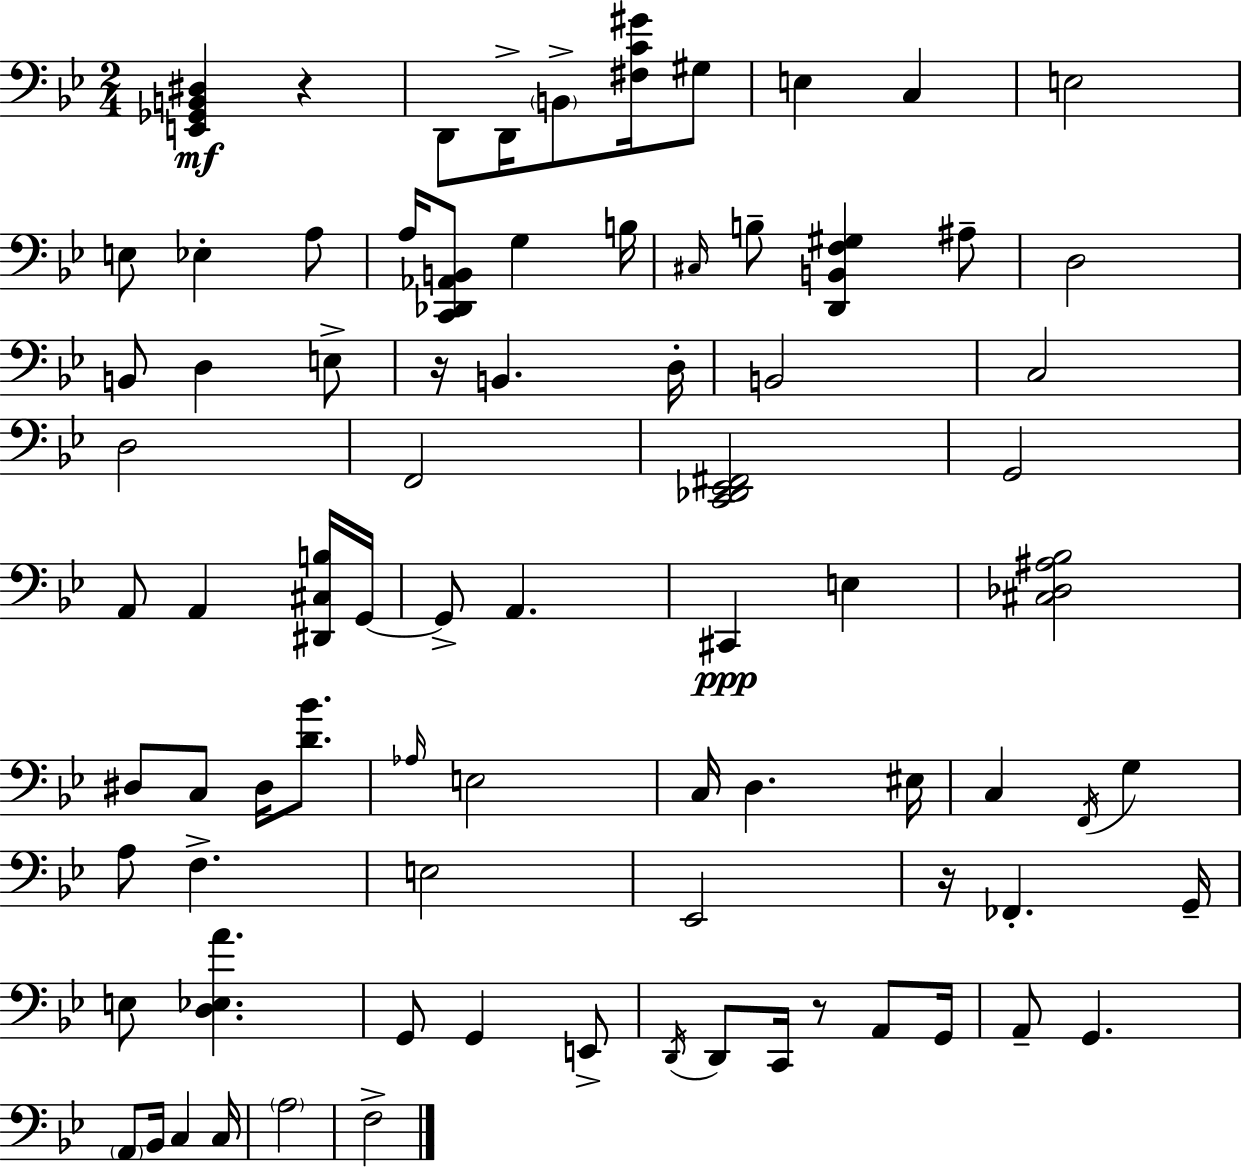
[E2,Gb2,B2,D#3]/q R/q D2/e D2/s B2/e [F#3,C4,G#4]/s G#3/e E3/q C3/q E3/h E3/e Eb3/q A3/e A3/s [C2,Db2,Ab2,B2]/e G3/q B3/s {C#3/s} B3/e [D2,B2,F3,G#3]/q A#3/e D3/h B2/e D3/q E3/e R/s B2/q. D3/s B2/h C3/h D3/h F2/h [C2,Db2,Eb2,F#2]/h G2/h A2/e A2/q [D#2,C#3,B3]/s G2/s G2/e A2/q. C#2/q E3/q [C#3,Db3,A#3,Bb3]/h D#3/e C3/e D#3/s [D4,Bb4]/e. {Ab3/s} E3/h C3/s D3/q. E#3/s C3/q {F2/s} G3/q A3/e F3/q. E3/h Eb2/h R/s Fb2/q. G2/s E3/e [D3,Eb3,A4]/q. G2/e G2/q E2/e {D2/s} D2/e C2/s R/e A2/e G2/s A2/e G2/q. A2/e Bb2/s C3/q C3/s A3/h F3/h